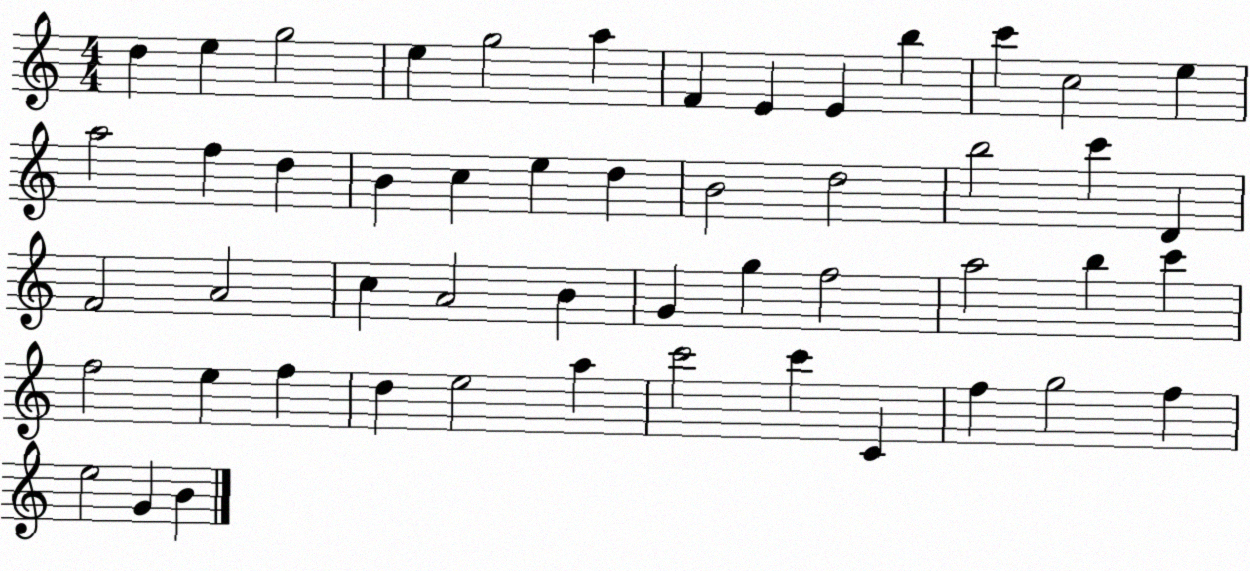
X:1
T:
M:4/4
L:1/8
K:C
d2 e2 g4 | e2 g4 a2 | F2 E2 E2 b2 | c'2 c4 e2 |
a4 f2 d2 | B2 c2 e2 d2 | B4 d4 | b4 c'2 D2 |
F4 A4 | c2 A4 B2 | G2 g2 f4 | a4 b2 c'2 |
f4 e2 f2 | d2 e4 a2 | c'4 c'2 C2 | f2 g4 f2 |
e4 G2 B2 |]